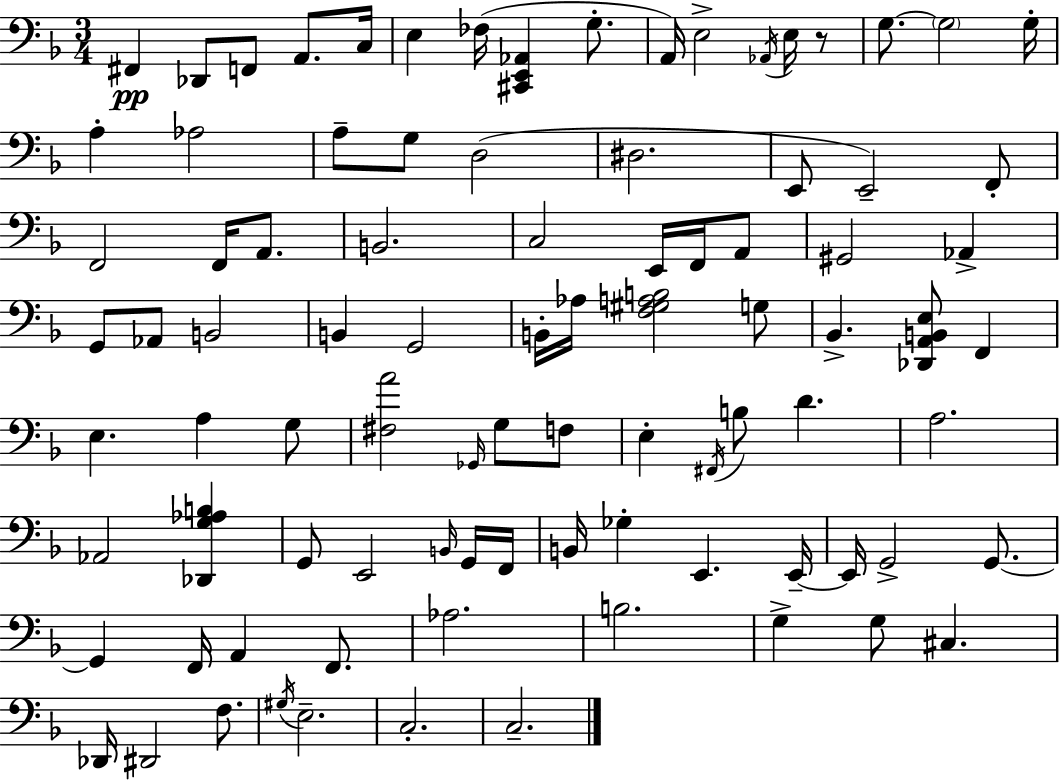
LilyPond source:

{
  \clef bass
  \numericTimeSignature
  \time 3/4
  \key d \minor
  fis,4\pp des,8 f,8 a,8. c16 | e4 fes16( <cis, e, aes,>4 g8.-. | a,16) e2-> \acciaccatura { aes,16 } e16 r8 | g8.~ \parenthesize g2 g16-. | \break a4-. aes2 | a8-- g8 d2( | dis2. | e,8 e,2--) f,8-. | \break f,2 f,16 a,8. | b,2. | c2 e,16 f,16 a,8 | gis,2 aes,4-> | \break g,8 aes,8 b,2 | b,4 g,2 | b,16-. aes16 <f gis a b>2 g8 | bes,4.-> <des, a, b, e>8 f,4 | \break e4. a4 g8 | <fis a'>2 \grace { ges,16 } g8 f8 | e4-. \acciaccatura { fis,16 } b8 d'4. | a2. | \break aes,2 <des, g aes b>4 | g,8 e,2 \grace { b,16 } g,16 f,16 | b,16 ges4-. e,4. e,16--~ | e,16 g,2-> g,8.~ | \break g,4 f,16 a,4 f,8. | aes2. | b2. | g4-> g8 cis4. | \break des,16 dis,2 f8. | \acciaccatura { gis16 } e2.-- | c2.-. | c2.-- | \break \bar "|."
}